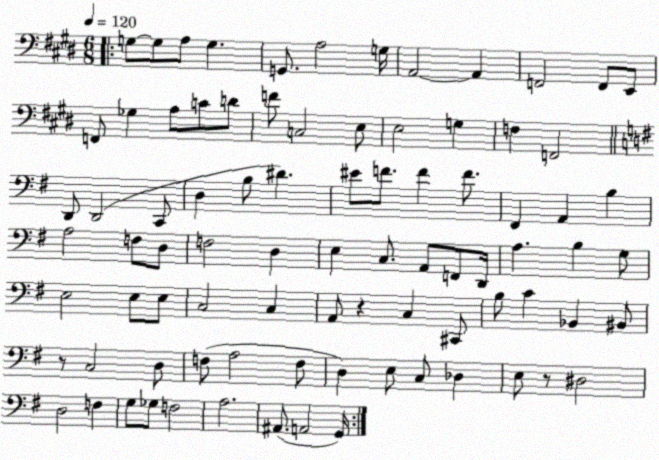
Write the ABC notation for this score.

X:1
T:
M:6/8
L:1/8
Q:1/4=120
K:E clef=bass
|: =G,- =G, A, =G,3 | =G,,3/2 A,4 =G,/2 | A,,4- A,,2 | =F,,4 =F,, E,, |
=F,, _G,2 A, =C =D | =F =C,4 E, | E,4 =G,2 | =F,2 =F,,4 ||
K:Em clef=bass
D,, (D,,4 C,, | D,2 B, ^D3) | ^E =F3/2 =F2 =F3/2 | F,,2 A,,2 B,2 |
A,4 =F, D, | =F,4 D,2 | E,2 C,3/2 A,, =F,, D,,/2 | A,3 B,2 G, |
E,4 E, E, | C,4 C,2 | A,, z2 C,2 ^C,, | B, C2 _B,,2 ^B,, |
z C,4 D, | (=F, A,4 =F, | D,2) E, C, _D,2 | E, z ^D,4 |
D,4 =F,2 | G, _G, =F,4 | A,6 | (^A,,3/2 =A,,4 G,,/2) :|